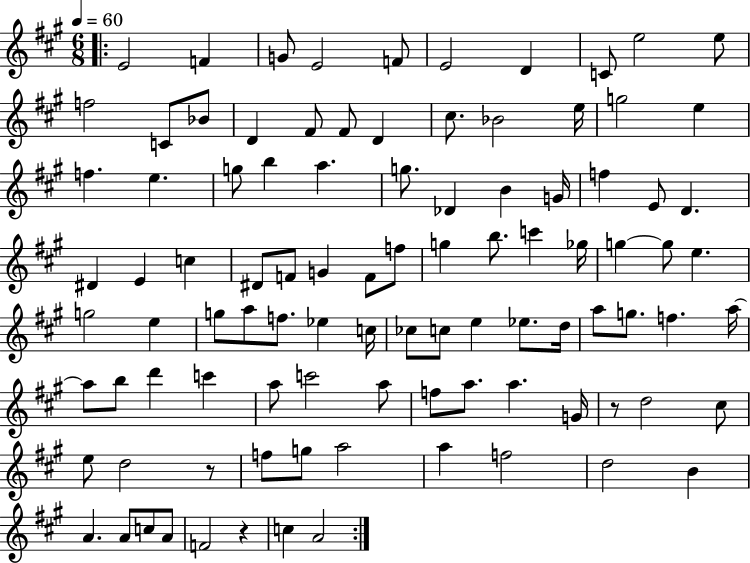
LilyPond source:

{
  \clef treble
  \numericTimeSignature
  \time 6/8
  \key a \major
  \tempo 4 = 60
  \repeat volta 2 { \bar ".|:" e'2 f'4 | g'8 e'2 f'8 | e'2 d'4 | c'8 e''2 e''8 | \break f''2 c'8 bes'8 | d'4 fis'8 fis'8 d'4 | cis''8. bes'2 e''16 | g''2 e''4 | \break f''4. e''4. | g''8 b''4 a''4. | g''8. des'4 b'4 g'16 | f''4 e'8 d'4. | \break dis'4 e'4 c''4 | dis'8 f'8 g'4 f'8 f''8 | g''4 b''8. c'''4 ges''16 | g''4~ g''8 e''4. | \break g''2 e''4 | g''8 a''8 f''8. ees''4 c''16 | ces''8 c''8 e''4 ees''8. d''16 | a''8 g''8. f''4. a''16~ | \break a''8 b''8 d'''4 c'''4 | a''8 c'''2 a''8 | f''8 a''8. a''4. g'16 | r8 d''2 cis''8 | \break e''8 d''2 r8 | f''8 g''8 a''2 | a''4 f''2 | d''2 b'4 | \break a'4. a'8 c''8 a'8 | f'2 r4 | c''4 a'2 | }
}